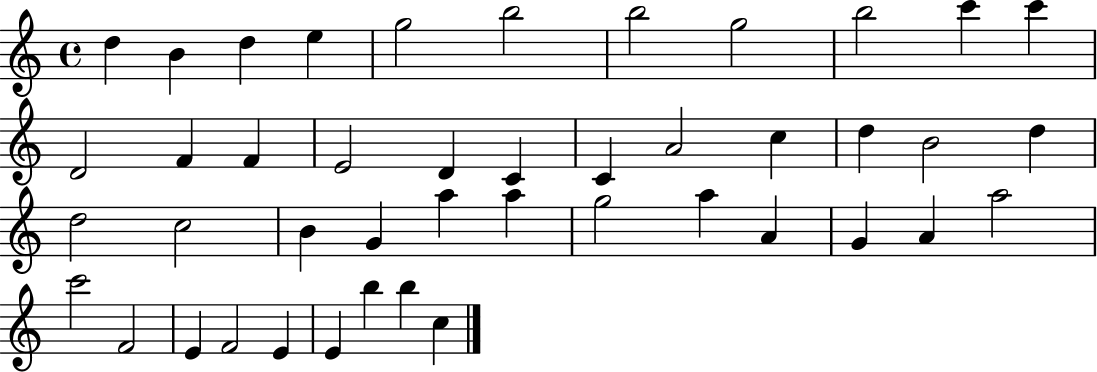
D5/q B4/q D5/q E5/q G5/h B5/h B5/h G5/h B5/h C6/q C6/q D4/h F4/q F4/q E4/h D4/q C4/q C4/q A4/h C5/q D5/q B4/h D5/q D5/h C5/h B4/q G4/q A5/q A5/q G5/h A5/q A4/q G4/q A4/q A5/h C6/h F4/h E4/q F4/h E4/q E4/q B5/q B5/q C5/q